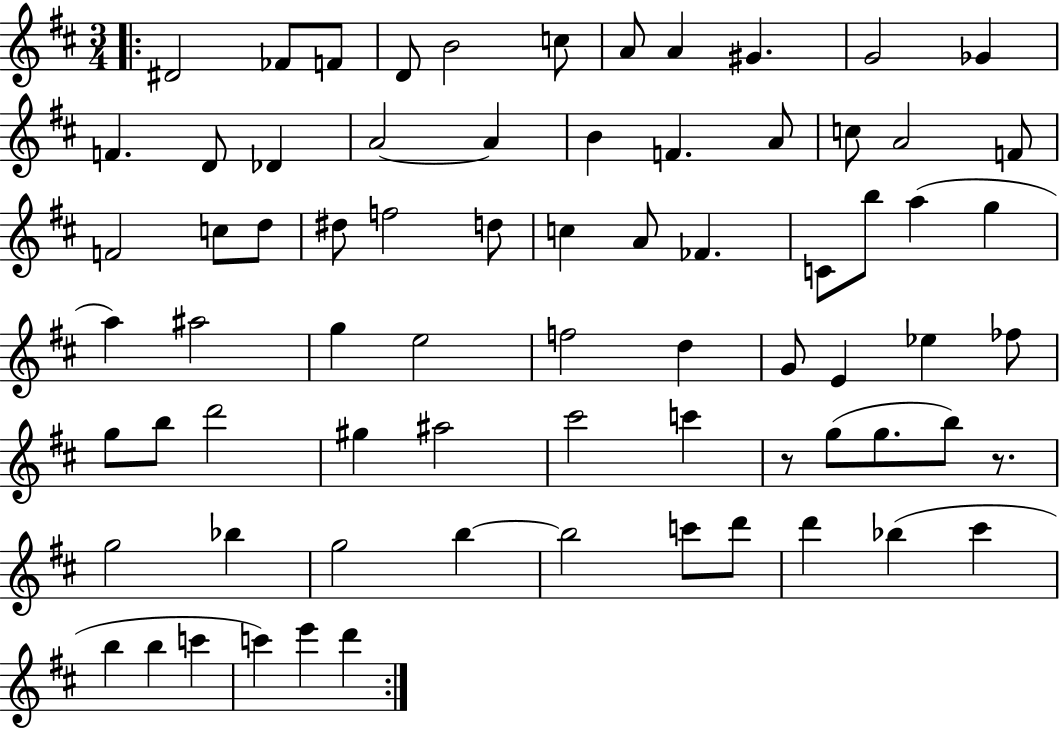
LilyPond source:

{
  \clef treble
  \numericTimeSignature
  \time 3/4
  \key d \major
  \repeat volta 2 { \bar ".|:" dis'2 fes'8 f'8 | d'8 b'2 c''8 | a'8 a'4 gis'4. | g'2 ges'4 | \break f'4. d'8 des'4 | a'2~ a'4 | b'4 f'4. a'8 | c''8 a'2 f'8 | \break f'2 c''8 d''8 | dis''8 f''2 d''8 | c''4 a'8 fes'4. | c'8 b''8 a''4( g''4 | \break a''4) ais''2 | g''4 e''2 | f''2 d''4 | g'8 e'4 ees''4 fes''8 | \break g''8 b''8 d'''2 | gis''4 ais''2 | cis'''2 c'''4 | r8 g''8( g''8. b''8) r8. | \break g''2 bes''4 | g''2 b''4~ | b''2 c'''8 d'''8 | d'''4 bes''4( cis'''4 | \break b''4 b''4 c'''4 | c'''4) e'''4 d'''4 | }
}